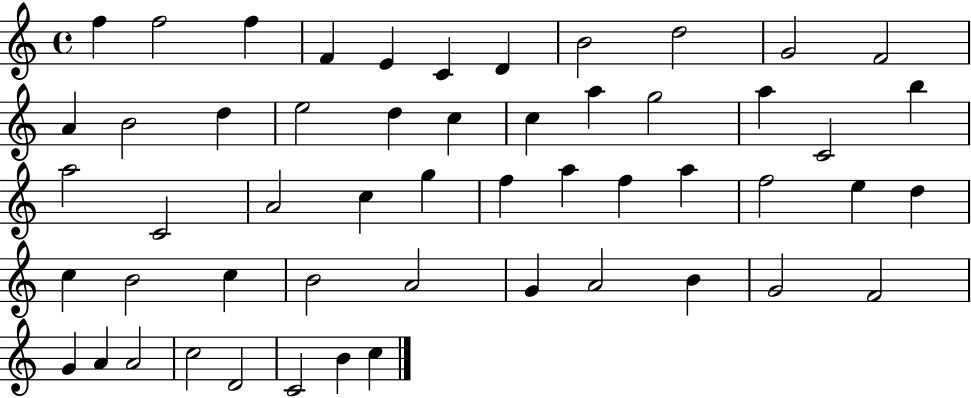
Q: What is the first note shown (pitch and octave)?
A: F5